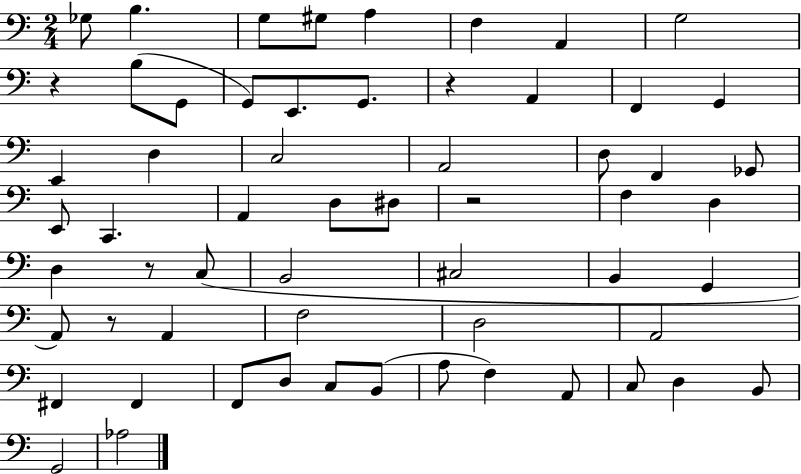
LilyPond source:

{
  \clef bass
  \numericTimeSignature
  \time 2/4
  \key c \major
  ges8 b4. | g8 gis8 a4 | f4 a,4 | g2 | \break r4 b8( g,8 | g,8) e,8. g,8. | r4 a,4 | f,4 g,4 | \break e,4 d4 | c2 | a,2 | d8 f,4 ges,8 | \break e,8 c,4. | a,4 d8 dis8 | r2 | f4 d4 | \break d4 r8 c8( | b,2 | cis2 | b,4 g,4 | \break a,8) r8 a,4 | f2 | d2 | a,2 | \break fis,4 fis,4 | f,8 d8 c8 b,8( | a8 f4) a,8 | c8 d4 b,8 | \break g,2 | aes2 | \bar "|."
}